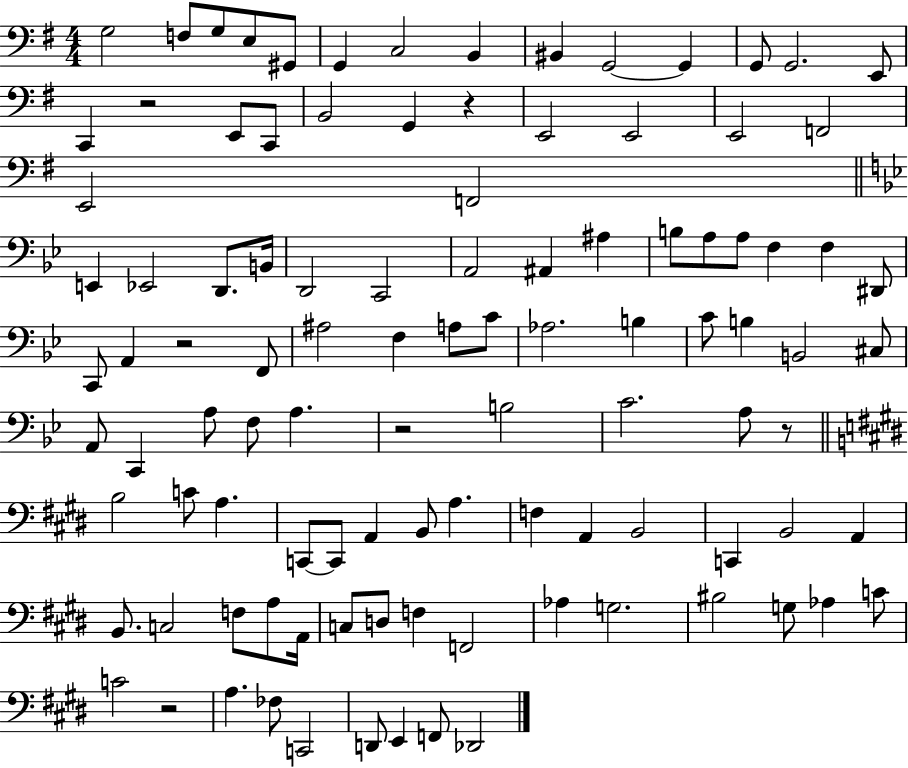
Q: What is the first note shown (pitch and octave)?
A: G3